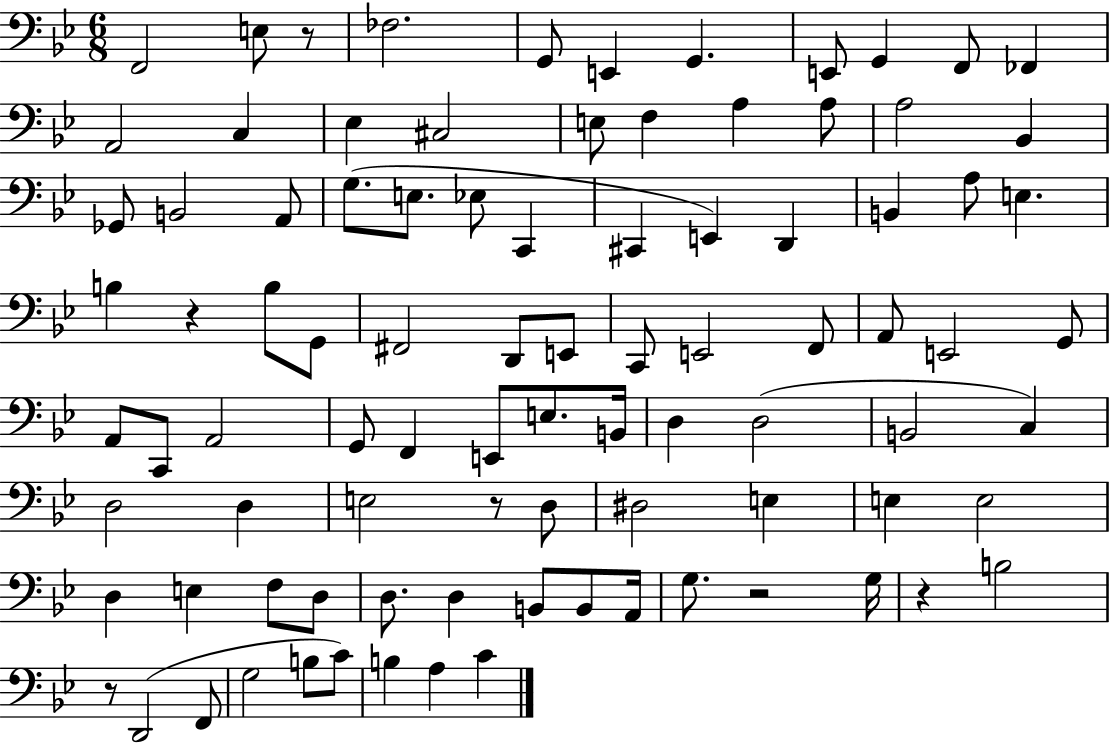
F2/h E3/e R/e Fb3/h. G2/e E2/q G2/q. E2/e G2/q F2/e Fb2/q A2/h C3/q Eb3/q C#3/h E3/e F3/q A3/q A3/e A3/h Bb2/q Gb2/e B2/h A2/e G3/e. E3/e. Eb3/e C2/q C#2/q E2/q D2/q B2/q A3/e E3/q. B3/q R/q B3/e G2/e F#2/h D2/e E2/e C2/e E2/h F2/e A2/e E2/h G2/e A2/e C2/e A2/h G2/e F2/q E2/e E3/e. B2/s D3/q D3/h B2/h C3/q D3/h D3/q E3/h R/e D3/e D#3/h E3/q E3/q E3/h D3/q E3/q F3/e D3/e D3/e. D3/q B2/e B2/e A2/s G3/e. R/h G3/s R/q B3/h R/e D2/h F2/e G3/h B3/e C4/e B3/q A3/q C4/q